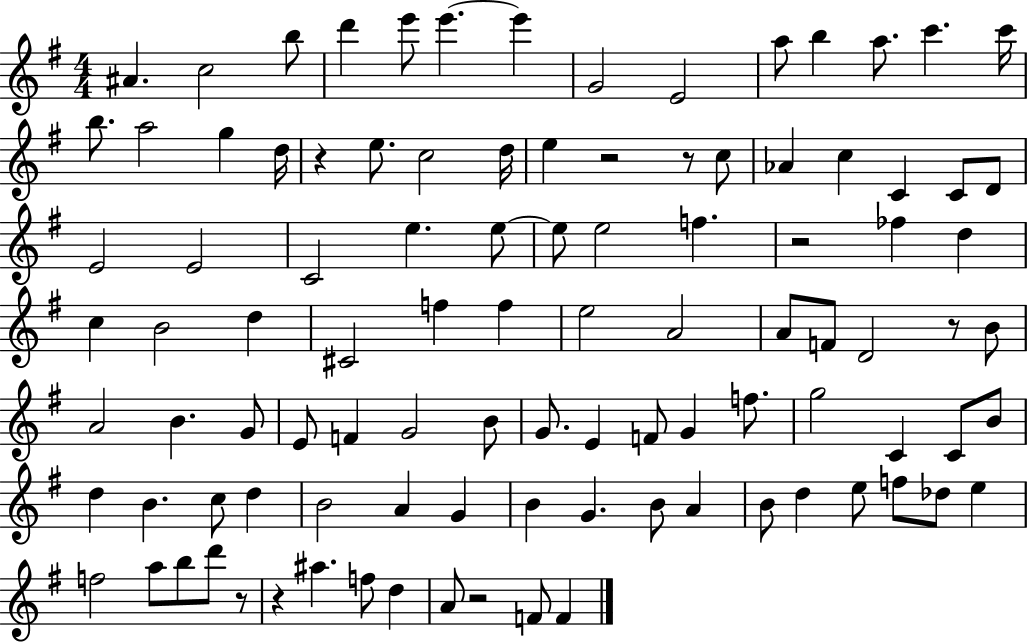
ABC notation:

X:1
T:
M:4/4
L:1/8
K:G
^A3 c4 b | d'2 e' e'3- e'2 | G4 E4 | a b2 a3/2 c'3 c'/2 |
b3/2 a4 g2 d/2 | z2 e3/2 c4 d/2 | e2 z4 z c | _A2 c2 C2 C D |
E4 E4 | C4 e3 e- | e e4 =f3 | z4 _f2 d2 |
c2 B4 d2 | ^C4 =f2 =f2 | e4 A4 | A =F D4 z B |
A4 B3 G | E =F2 G4 B | G3/2 E2 =F G2 =f3/2 | g4 C2 C B |
d2 B3 c d2 | B4 A2 G2 | B2 G3 B A2 | B d2 e =f _d e2 |
=f4 a b d' z | z2 ^a3 =f d2 | A z4 =F =F2 |]